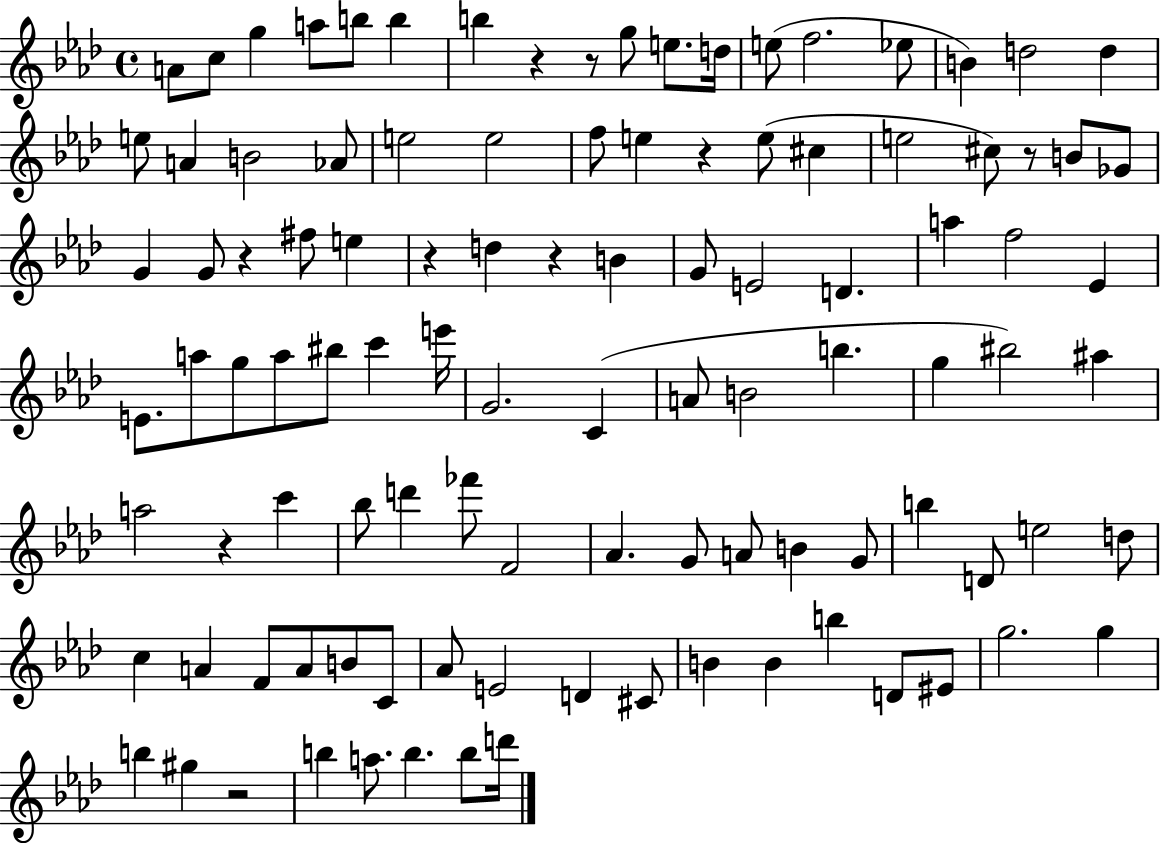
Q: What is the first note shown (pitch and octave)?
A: A4